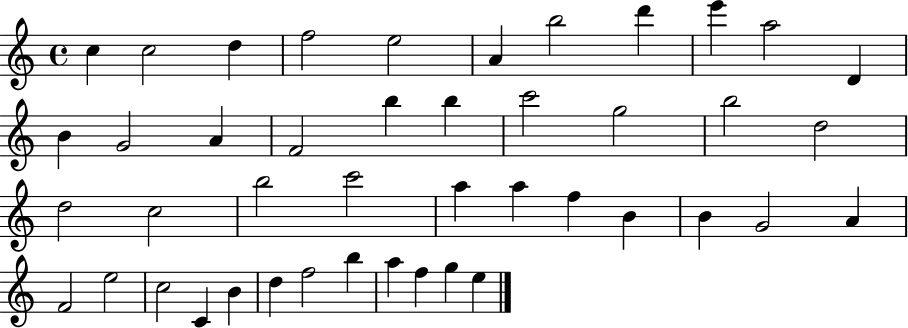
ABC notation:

X:1
T:
M:C
L:1/8
K:C
c2 c4 d2 | f4 e4 | A2 b4 d'2 | e'2 a4 D2 |
B2 G4 A2 | F4 b2 b2 | c'4 g4 | b4 d4 |
d4 c4 | b4 c'4 | a2 a2 f2 B2 | B2 G4 A2 |
F4 e4 | c4 C2 B2 | d2 f4 b2 | a2 f2 g2 e2 |]